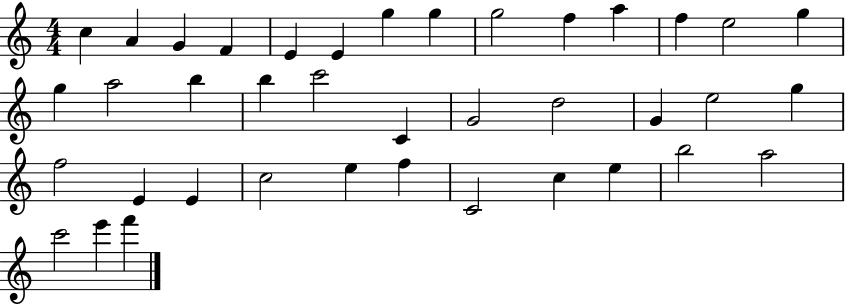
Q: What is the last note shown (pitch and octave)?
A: F6